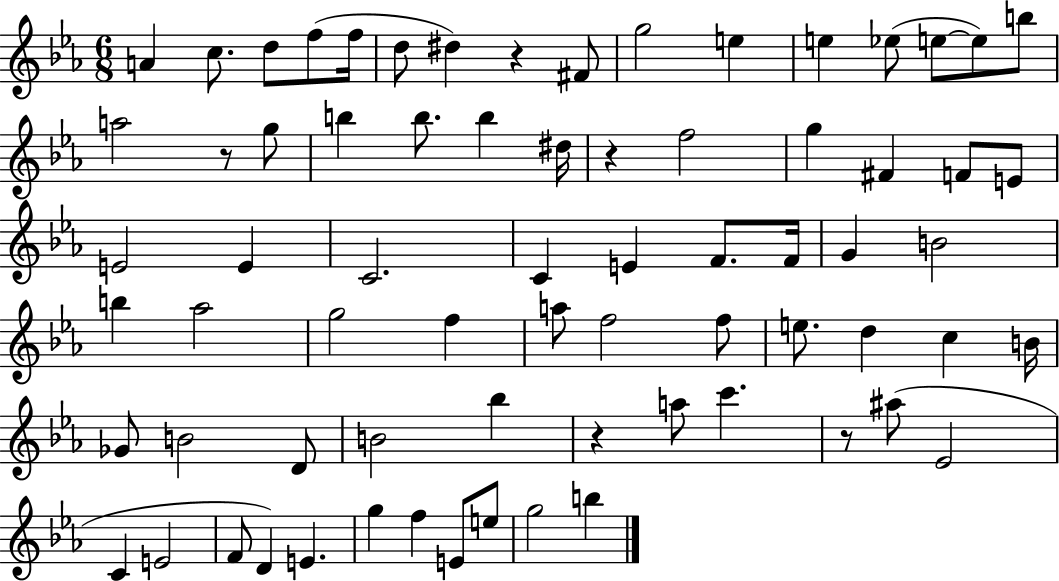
X:1
T:
M:6/8
L:1/8
K:Eb
=A2 c3/2 d (f f/2 | d ^d2) z2 ^F | g4 =e2 | =e2 (_e =e- =e) =b |
=a4 z g | =b2 =b3/2 =b2 ^d/2 | z2 f4 | g2 ^F2 =F =E |
=E4 =E2 | C6 | C2 =E2 F3/2 F/2 | G2 =B4 |
=b2 a4 | g4 f2 | =a f4 f | =e3/2 d2 c2 =B/2 |
_G =B4 D | =B4 _b2 | z2 =a c'3 | z (^a E4 |
C2 =E4 | F D2) =E3 | g2 f2 =E =e | g4 =b2 |]